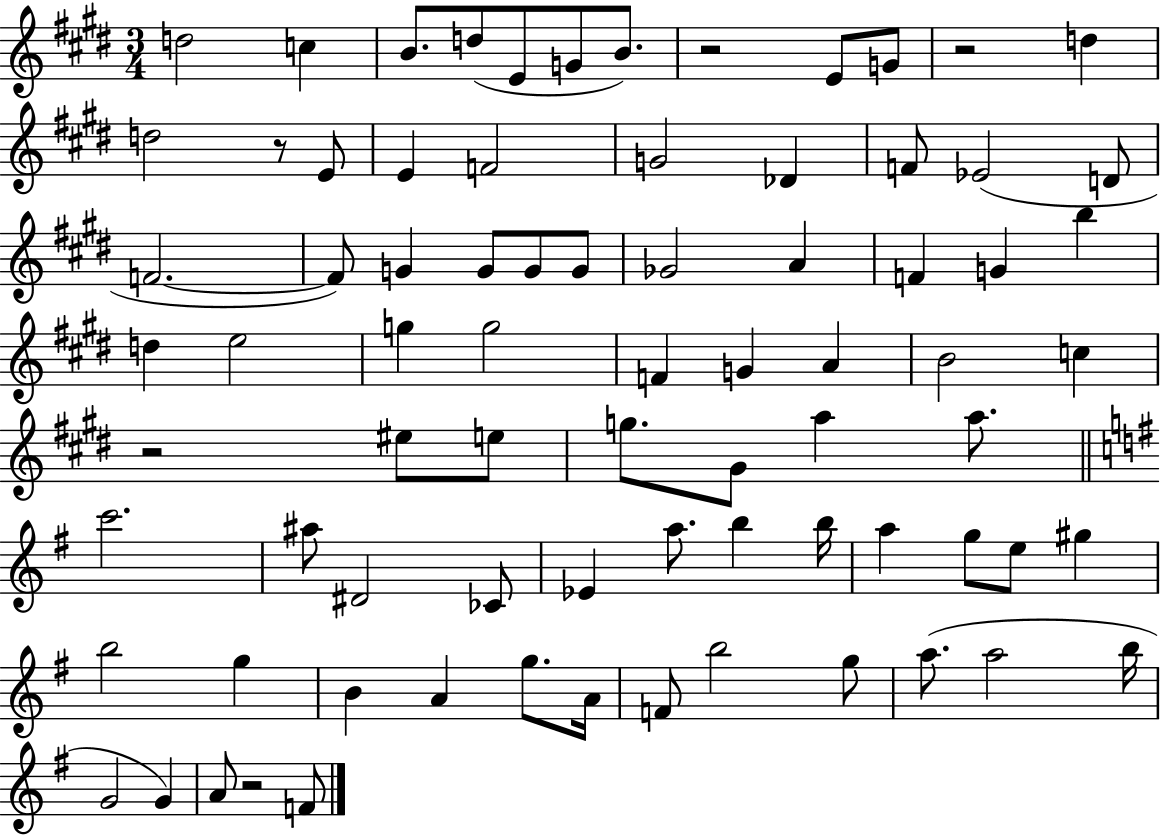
{
  \clef treble
  \numericTimeSignature
  \time 3/4
  \key e \major
  d''2 c''4 | b'8. d''8( e'8 g'8 b'8.) | r2 e'8 g'8 | r2 d''4 | \break d''2 r8 e'8 | e'4 f'2 | g'2 des'4 | f'8 ees'2( d'8 | \break f'2.~ | f'8) g'4 g'8 g'8 g'8 | ges'2 a'4 | f'4 g'4 b''4 | \break d''4 e''2 | g''4 g''2 | f'4 g'4 a'4 | b'2 c''4 | \break r2 eis''8 e''8 | g''8. gis'8 a''4 a''8. | \bar "||" \break \key e \minor c'''2. | ais''8 dis'2 ces'8 | ees'4 a''8. b''4 b''16 | a''4 g''8 e''8 gis''4 | \break b''2 g''4 | b'4 a'4 g''8. a'16 | f'8 b''2 g''8 | a''8.( a''2 b''16 | \break g'2 g'4) | a'8 r2 f'8 | \bar "|."
}